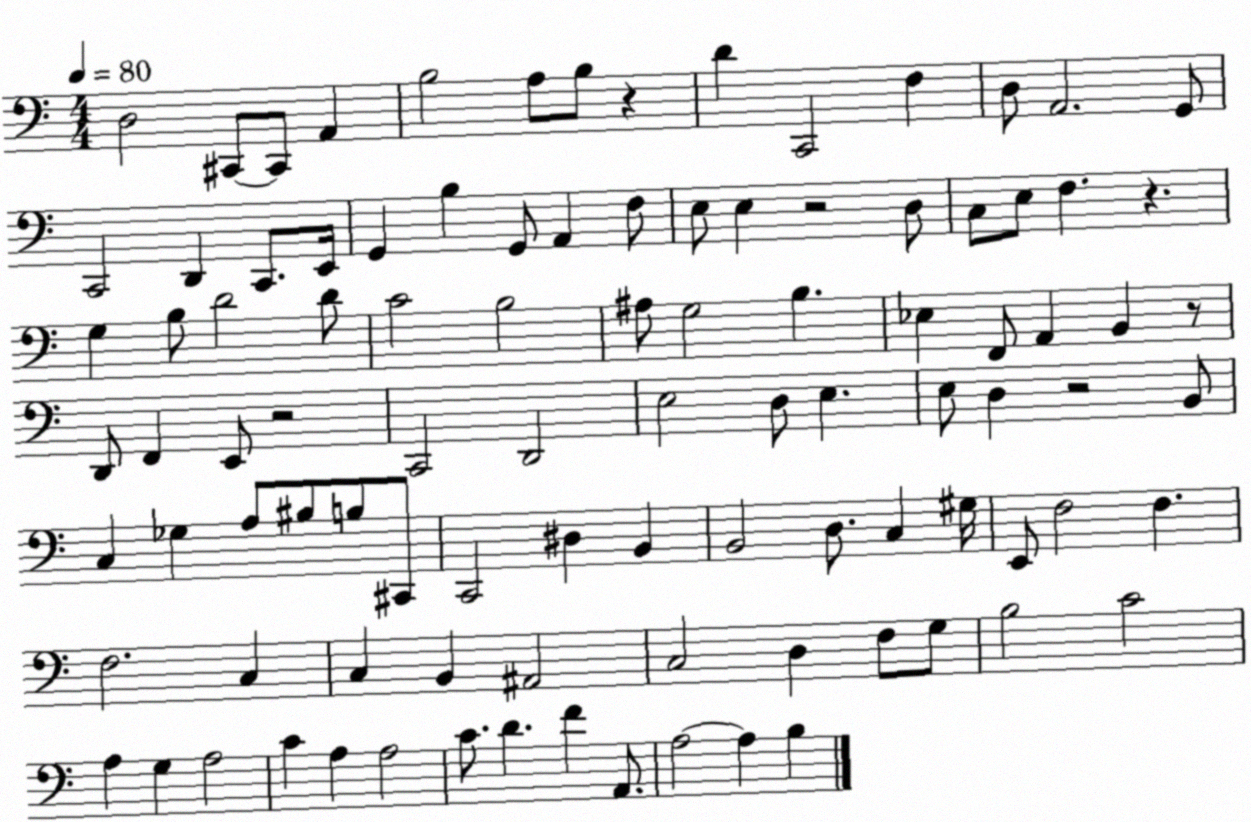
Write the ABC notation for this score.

X:1
T:
M:4/4
L:1/8
Q:1/4=80
K:C clef=bass
D,4 ^C,,- ^C,, A,,2 | B,4 A, B, z2 | D2 C,,4 F,2 | D, A,,6 G,, |
C,,4 D,,2 C,,3/2 E,,/2 | G,,2 B,2 G,, A,,2 F, | E, E,2 z4 D, | C, E, F,3 z3 |
G,2 B, D4 D | C4 B,4 | ^A, G,4 B,3 | _E,2 F,, A,,2 B,,2 z |
D,, F,,2 E,, z4 | C,,4 D,,4 | E,4 D, E,3 | E, D,2 z4 B,, |
C,2 _G,2 A, ^B, =B, ^C,, | C,,4 ^D,2 B,,2 | B,,4 D,3/2 C,2 ^G,/2 | E,, F,4 F,3 |
F,6 C,2 | C,2 B,,2 ^A,,4 | C,4 D,2 F, G, | B,4 C4 |
A,2 G,2 A,4 | C2 A,2 A,4 | C3/2 D3 F2 A,,3/2 | A,4- A,2 B,2 |]